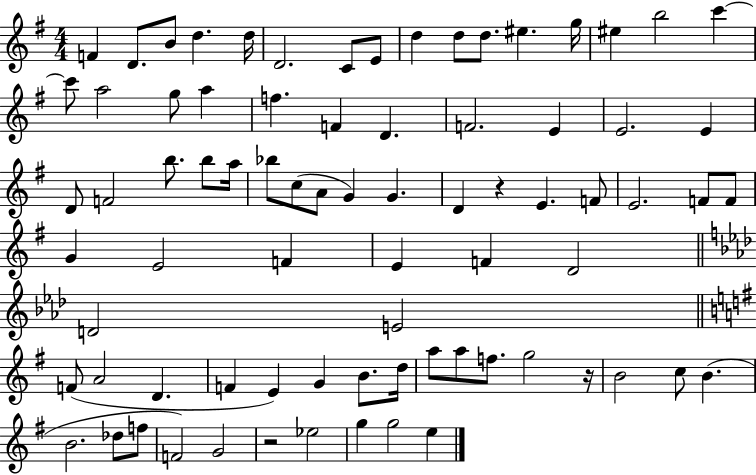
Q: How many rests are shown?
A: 3